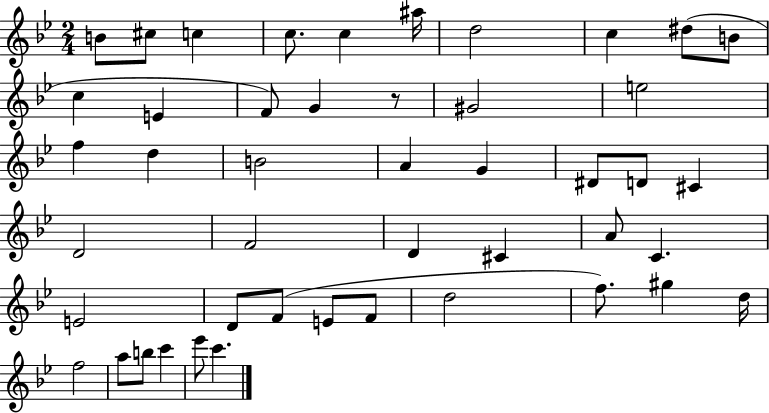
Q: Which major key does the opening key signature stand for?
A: Bb major